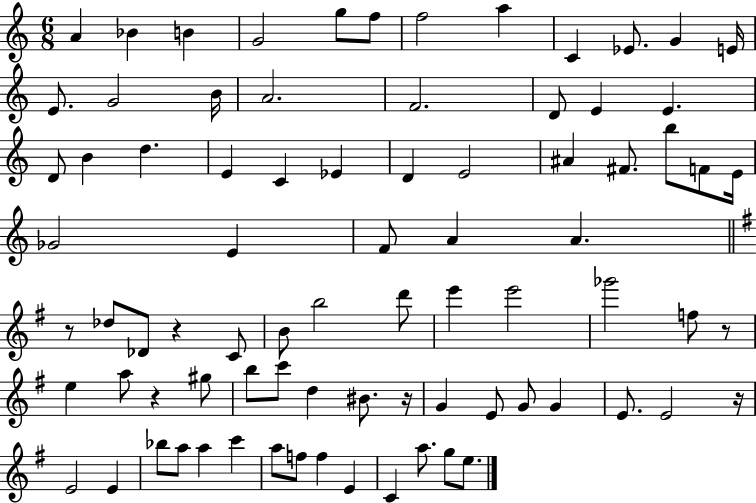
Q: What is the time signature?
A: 6/8